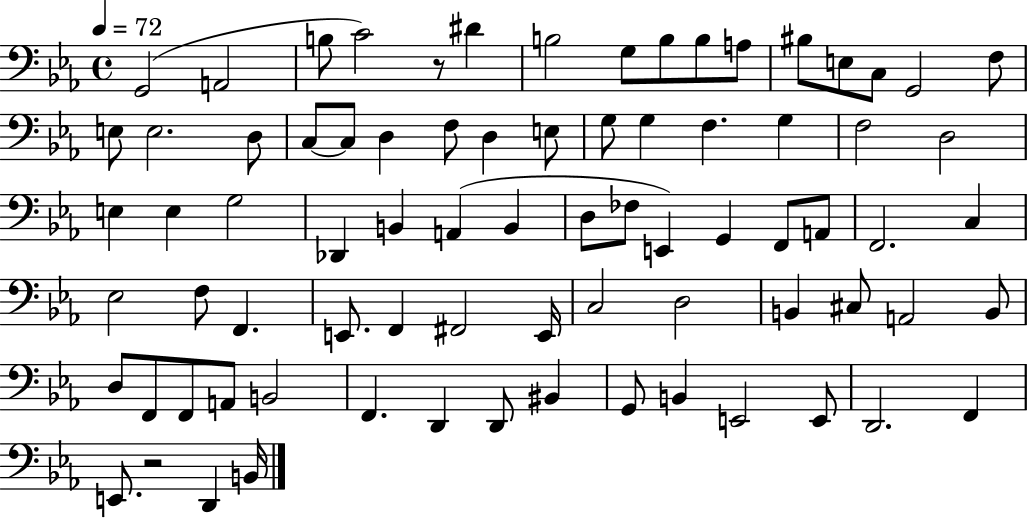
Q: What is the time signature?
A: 4/4